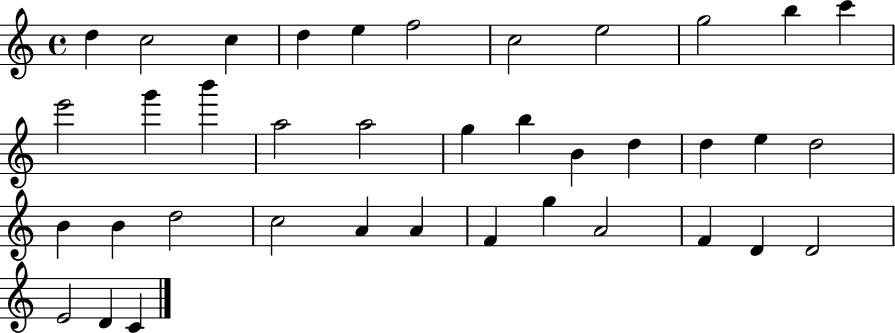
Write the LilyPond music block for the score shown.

{
  \clef treble
  \time 4/4
  \defaultTimeSignature
  \key c \major
  d''4 c''2 c''4 | d''4 e''4 f''2 | c''2 e''2 | g''2 b''4 c'''4 | \break e'''2 g'''4 b'''4 | a''2 a''2 | g''4 b''4 b'4 d''4 | d''4 e''4 d''2 | \break b'4 b'4 d''2 | c''2 a'4 a'4 | f'4 g''4 a'2 | f'4 d'4 d'2 | \break e'2 d'4 c'4 | \bar "|."
}